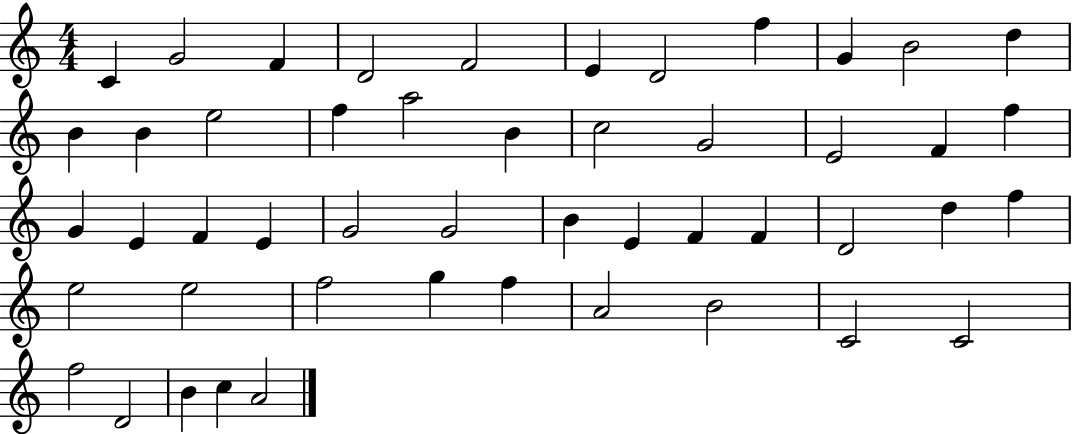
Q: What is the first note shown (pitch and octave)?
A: C4